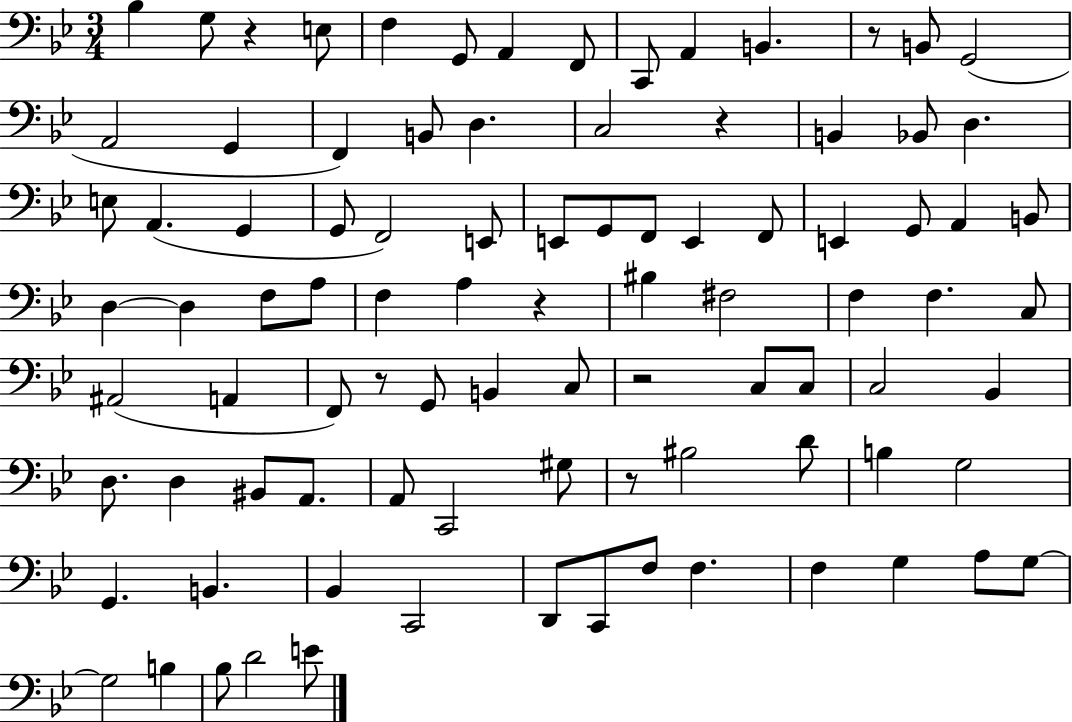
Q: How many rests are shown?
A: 7